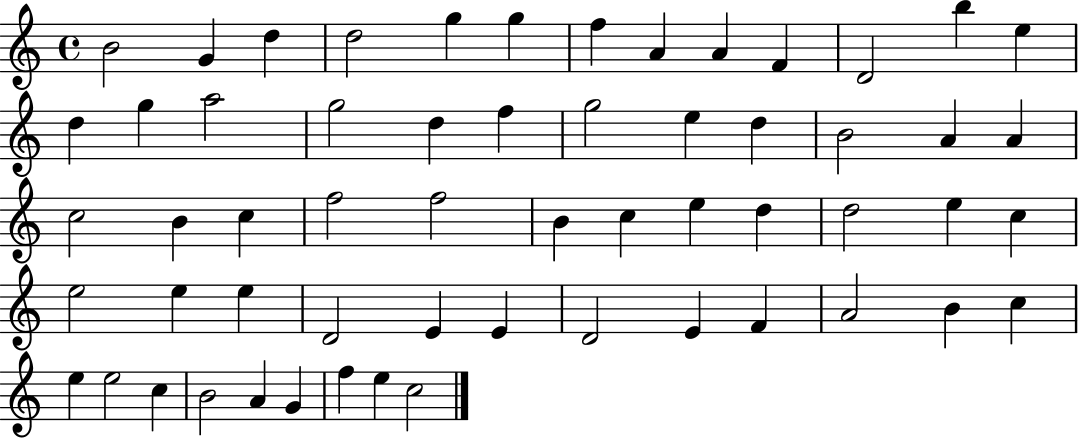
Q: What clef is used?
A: treble